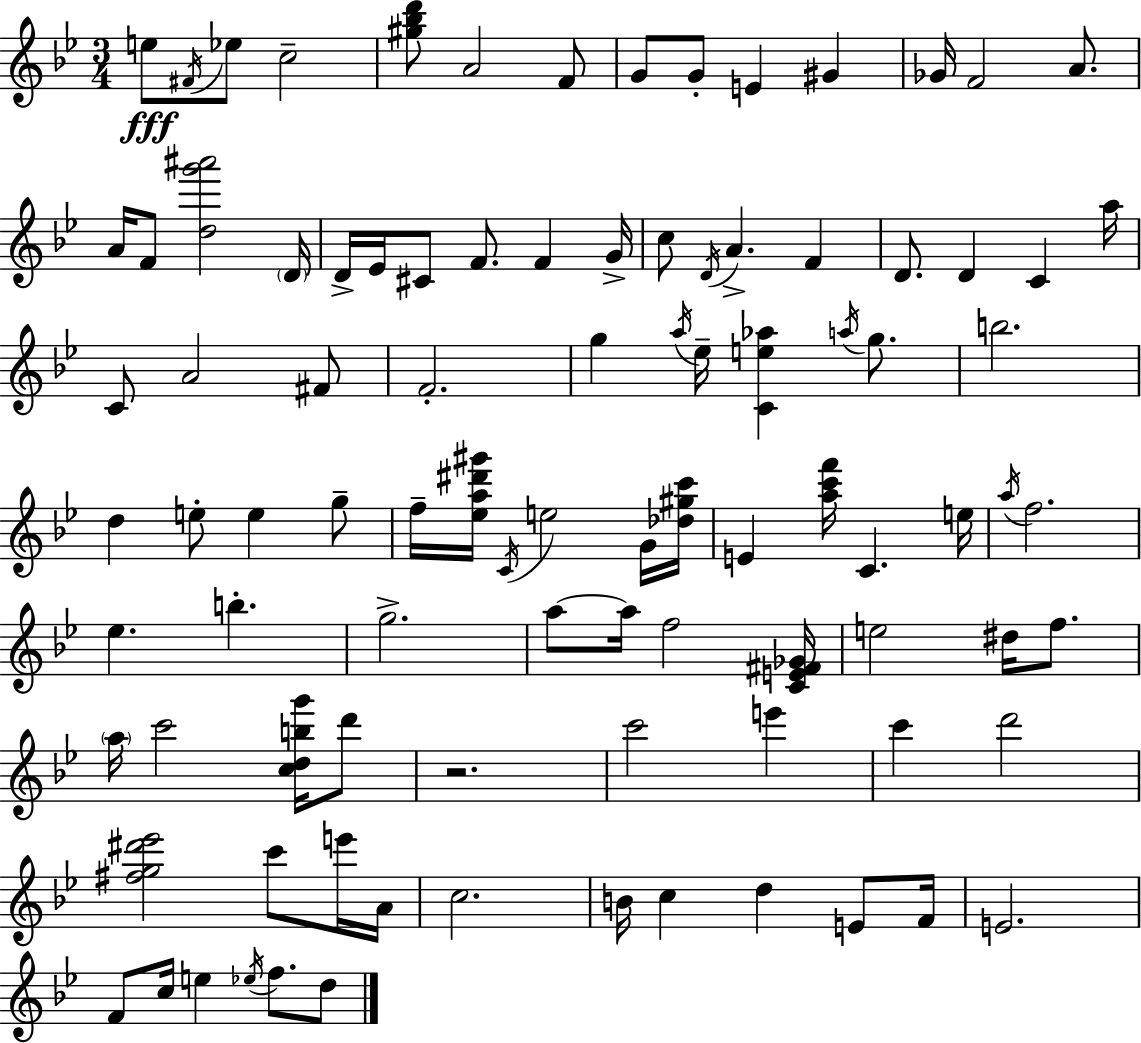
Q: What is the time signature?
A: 3/4